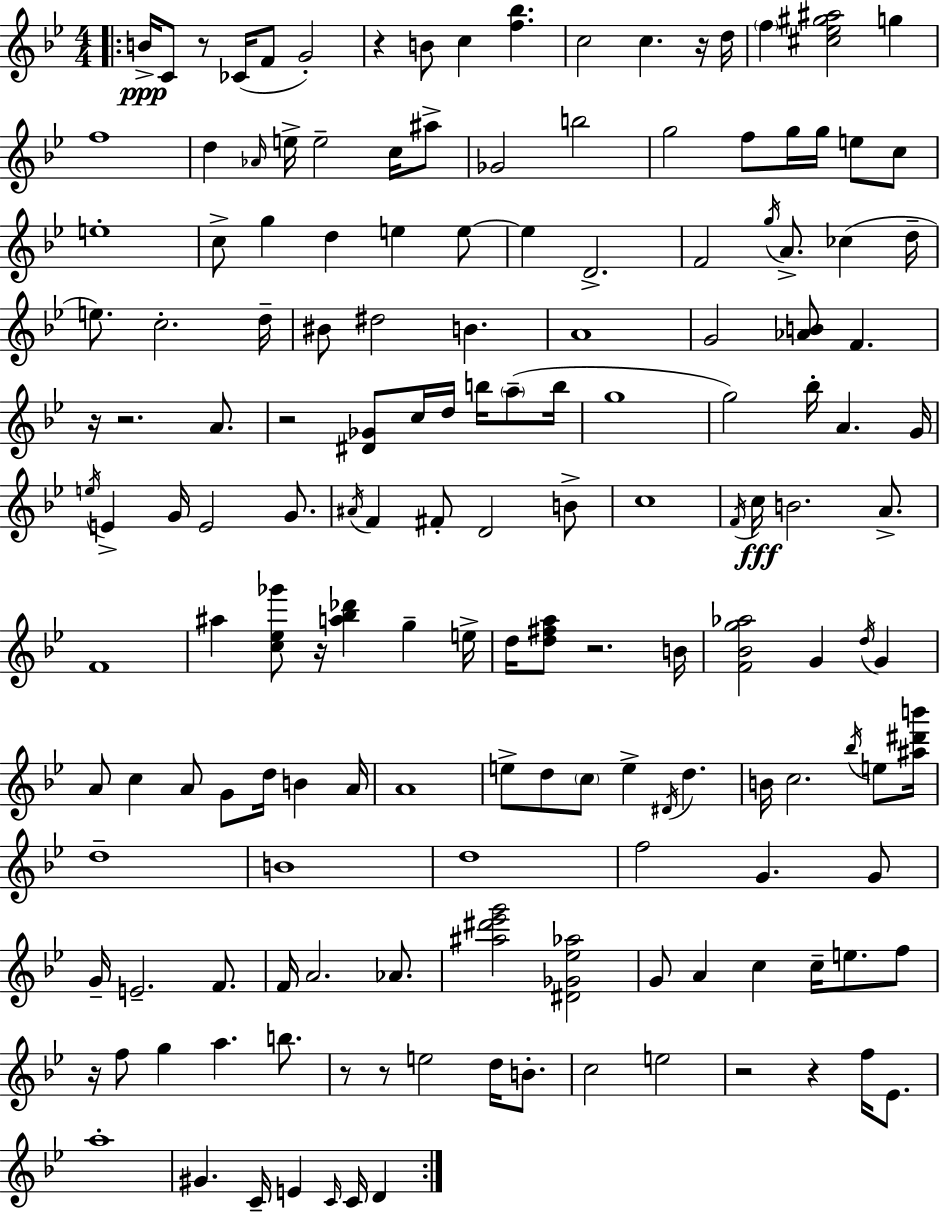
X:1
T:
M:4/4
L:1/8
K:Gm
|: !ppp!!accent!=B/2 C z (_C/2 F .G4) | z2 =B c2 [f_b]3 | c4 c3 z/2 d/2 | f2 [^ce^g^a]4 =g2 |
f8 | d2 {_A/2} !accent!=e/2 !tenuto!=e4 c/2 !accent!^a | _G4 =b4 | g4 f g/2 g/2 =e c |
.=e8 | !accent!c g2 d2 =e2 =e- | =e2 !accent!D6 | F4 {/g/2} !accent!A3/2 (_c2 !tenuto!d/2 |
=e3/2) .c6 !tenuto!d/2 | ^B ^d4 =B3 | A8 | G4 [_A=B] F3 |
z/2 z6 A3/2 | z4 [^D_G] c/2 =d/2 =b/2 (!tenuto!a =b/2 | g8 | g4) .b/2 A3 G/2 |
{/=e/2} !accent!=E2 G/2 =E4 G3/2 | {/^A/2} F2 .^F D4 !accent!=B | c8 | {/F/2} !fff!c/2 =B6 !accent!A3/2 |
F8 | ^a2 [ce_g'] z/2 [=ab_d']2 !tenuto!=g2 !accent!=e/2 | d/2 [d^fa] z6 =B/2 | [FBg_a]4 G2 {/d/2} G2 |
A c2 A G d/2 =B2 A/2 | A8 | !accent!=e d c !accent!=e2 {/^D/2} =d3 | =B/2 c6 {/_b/2} =e [^a^d'=b']/2 |
!tenuto!d8 | =B8 | d8 | f4 G3 G |
!tenuto!G/2 !tenuto!=E6 F3/2 | F/2 A6 _A3/2 | [^a^d'e'g']4 [^D_Ge_a]4 | G A2 c2 !tenuto!c/2 =e3/2 f |
z/2 f g2 a3 =b3/2 | z z =e4 d/2 .=B3/2 | c4 =e4 | z4 z2 f/2 E3/2 |
.a8 | ^G3 !tenuto!C/2 =E2 {C/2} C/2 D2 :|